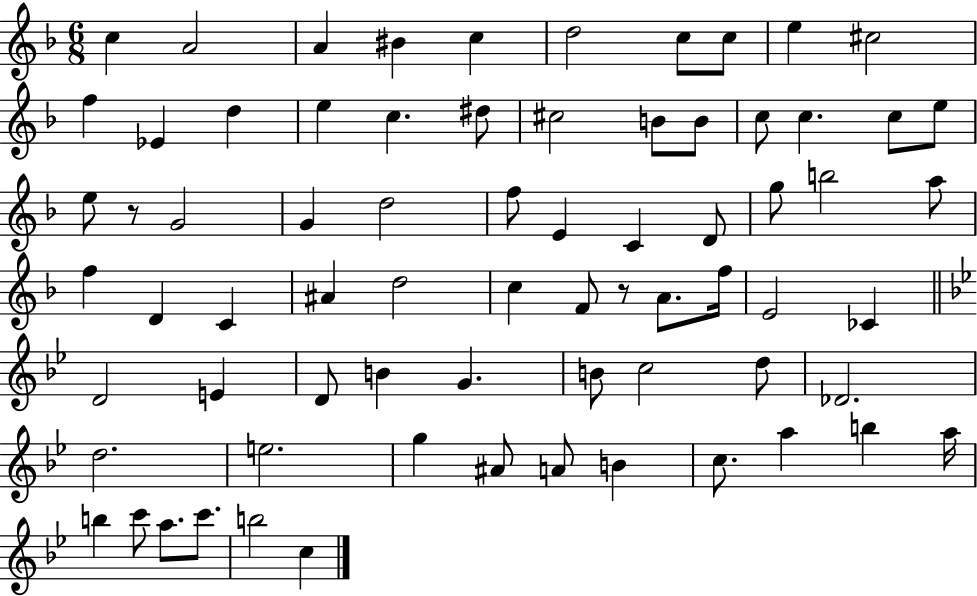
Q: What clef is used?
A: treble